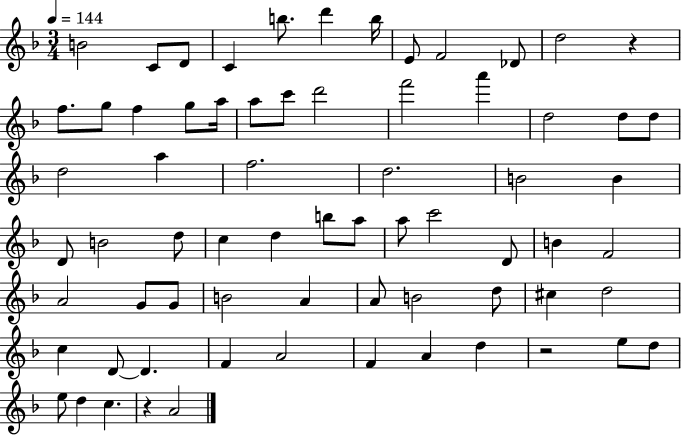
B4/h C4/e D4/e C4/q B5/e. D6/q B5/s E4/e F4/h Db4/e D5/h R/q F5/e. G5/e F5/q G5/e A5/s A5/e C6/e D6/h F6/h A6/q D5/h D5/e D5/e D5/h A5/q F5/h. D5/h. B4/h B4/q D4/e B4/h D5/e C5/q D5/q B5/e A5/e A5/e C6/h D4/e B4/q F4/h A4/h G4/e G4/e B4/h A4/q A4/e B4/h D5/e C#5/q D5/h C5/q D4/e D4/q. F4/q A4/h F4/q A4/q D5/q R/h E5/e D5/e E5/e D5/q C5/q. R/q A4/h